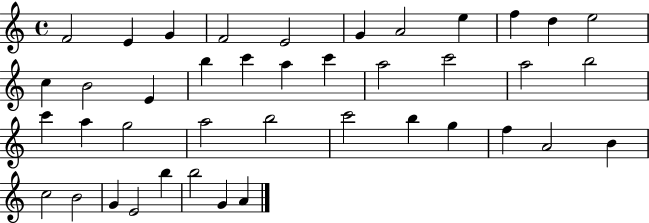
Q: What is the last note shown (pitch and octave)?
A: A4